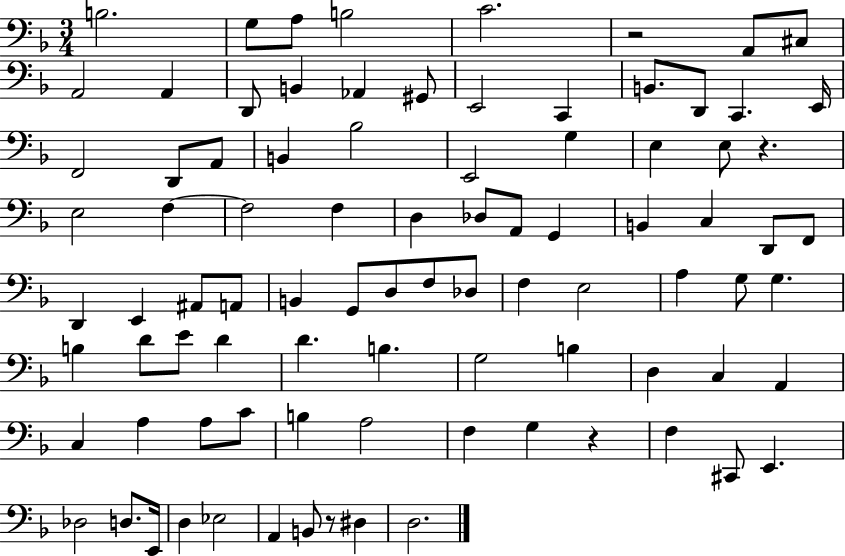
{
  \clef bass
  \numericTimeSignature
  \time 3/4
  \key f \major
  b2. | g8 a8 b2 | c'2. | r2 a,8 cis8 | \break a,2 a,4 | d,8 b,4 aes,4 gis,8 | e,2 c,4 | b,8. d,8 c,4. e,16 | \break f,2 d,8 a,8 | b,4 bes2 | e,2 g4 | e4 e8 r4. | \break e2 f4~ | f2 f4 | d4 des8 a,8 g,4 | b,4 c4 d,8 f,8 | \break d,4 e,4 ais,8 a,8 | b,4 g,8 d8 f8 des8 | f4 e2 | a4 g8 g4. | \break b4 d'8 e'8 d'4 | d'4. b4. | g2 b4 | d4 c4 a,4 | \break c4 a4 a8 c'8 | b4 a2 | f4 g4 r4 | f4 cis,8 e,4. | \break des2 d8. e,16 | d4 ees2 | a,4 b,8 r8 dis4 | d2. | \break \bar "|."
}